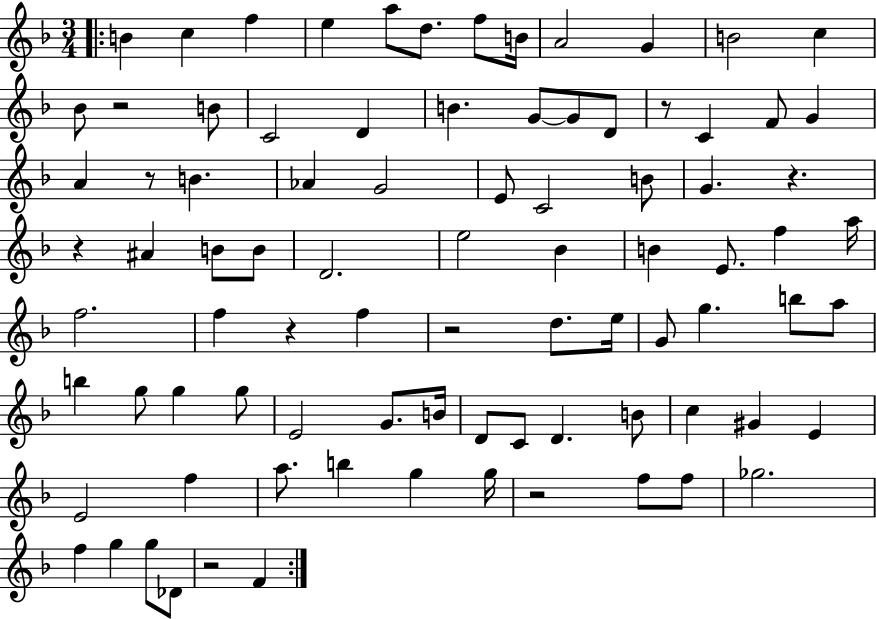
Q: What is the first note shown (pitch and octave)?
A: B4